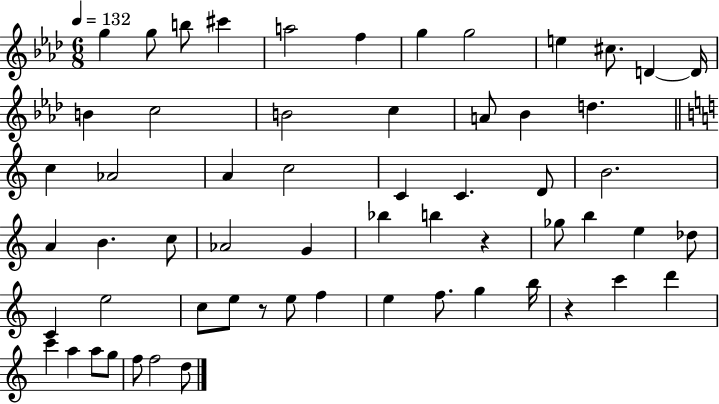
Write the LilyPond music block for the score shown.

{
  \clef treble
  \numericTimeSignature
  \time 6/8
  \key aes \major
  \tempo 4 = 132
  g''4 g''8 b''8 cis'''4 | a''2 f''4 | g''4 g''2 | e''4 cis''8. d'4~ d'16 | \break b'4 c''2 | b'2 c''4 | a'8 bes'4 d''4. | \bar "||" \break \key c \major c''4 aes'2 | a'4 c''2 | c'4 c'4. d'8 | b'2. | \break a'4 b'4. c''8 | aes'2 g'4 | bes''4 b''4 r4 | ges''8 b''4 e''4 des''8 | \break c'4 e''2 | c''8 e''8 r8 e''8 f''4 | e''4 f''8. g''4 b''16 | r4 c'''4 d'''4 | \break c'''4 a''4 a''8 g''8 | f''8 f''2 d''8 | \bar "|."
}